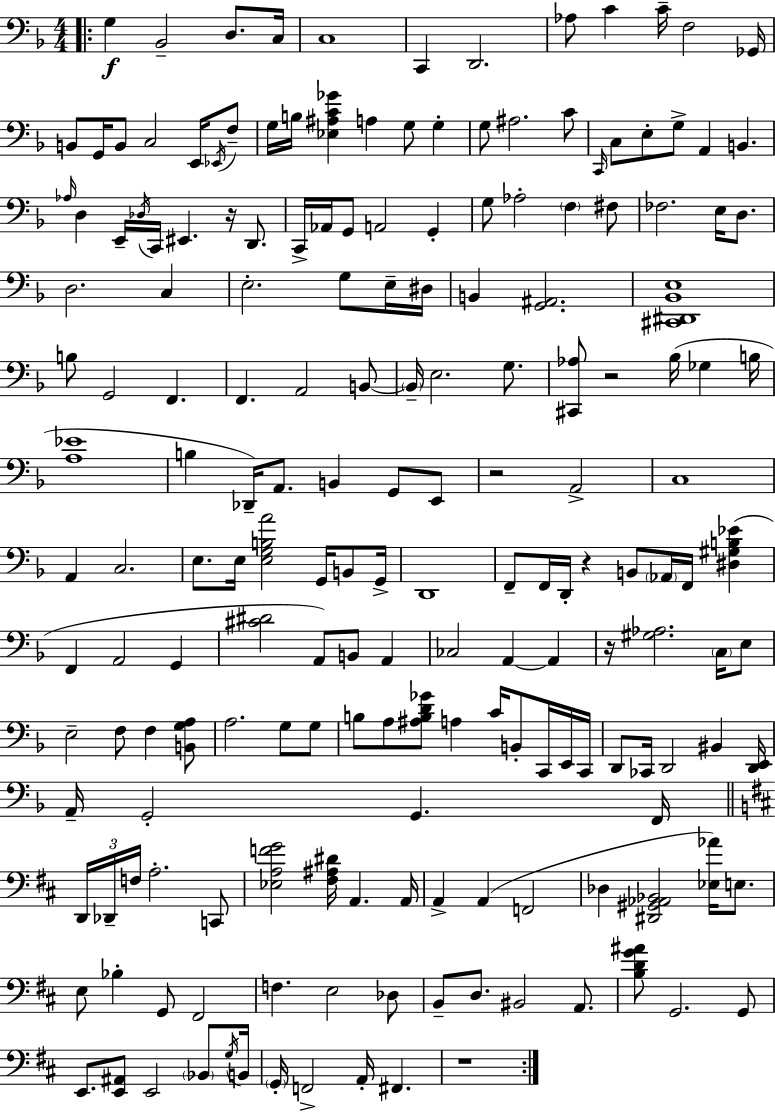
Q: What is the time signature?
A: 4/4